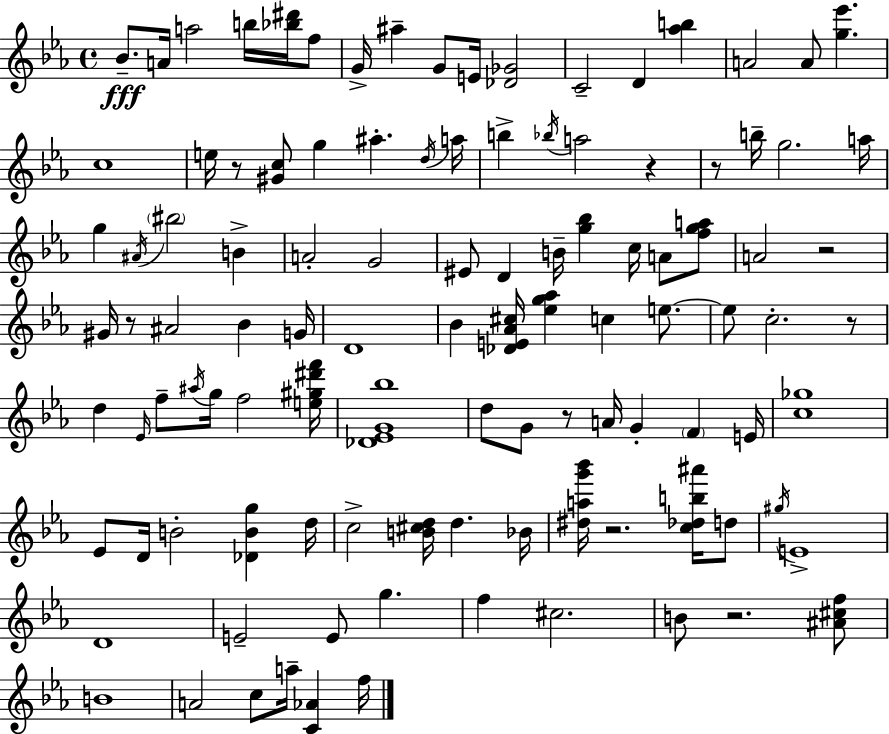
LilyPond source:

{
  \clef treble
  \time 4/4
  \defaultTimeSignature
  \key ees \major
  bes'8.--\fff a'16 a''2 b''16 <bes'' dis'''>16 f''8 | g'16-> ais''4-- g'8 e'16 <des' ges'>2 | c'2-- d'4 <aes'' b''>4 | a'2 a'8 <g'' ees'''>4. | \break c''1 | e''16 r8 <gis' c''>8 g''4 ais''4.-. \acciaccatura { d''16 } a''16 | b''4-> \acciaccatura { bes''16 } a''2 r4 | r8 b''16-- g''2. a''16 | \break g''4 \acciaccatura { ais'16 } \parenthesize bis''2 b'4-> | a'2-. g'2 | eis'8 d'4 b'16-- <g'' bes''>4 c''16 a'8 <f'' g'' a''>8 | a'2 r2 | \break gis'16 r8 ais'2 bes'4 g'16 | d'1 | bes'4 <des' e' aes' cis''>16 <ees'' g'' aes''>4 c''4 e''8.~ | e''8 c''2.-. r8 | \break d''4 \grace { ees'16 } f''8-- \acciaccatura { ais''16 } g''16 f''2 <e'' gis'' dis''' f'''>16 | <des' ees' g' bes''>1 | d''8 g'8 r8 a'16 g'4-. \parenthesize f'4 e'16 | <c'' ges''>1 | \break ees'8 d'16 b'2-. <des' b' g''>4 d''16 | c''2-> <b' cis'' d''>16 d''4. bes'16 | <dis'' a'' g''' bes'''>16 r2. <c'' des'' b'' ais'''>16 d''8 | \acciaccatura { gis''16 } e'1-> | \break d'1 | e'2-- e'8 g''4. | f''4 cis''2. | b'8 r2. <ais' cis'' f''>8 | \break b'1 | a'2 c''8 a''16-- <c' aes'>4 f''16 | \bar "|."
}